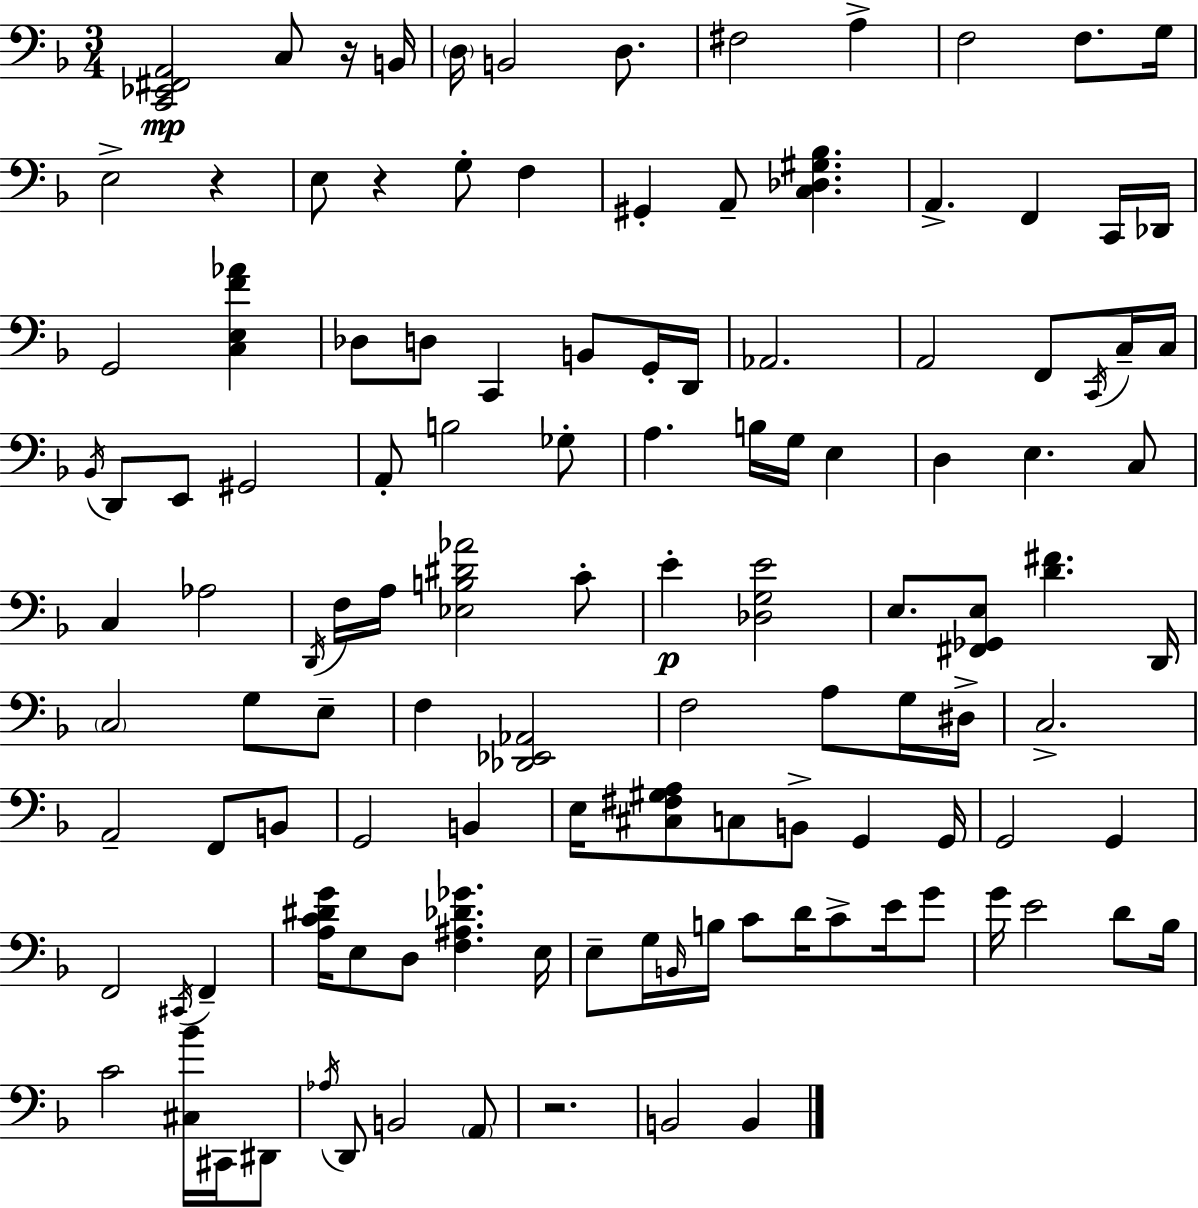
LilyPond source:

{
  \clef bass
  \numericTimeSignature
  \time 3/4
  \key d \minor
  <c, ees, fis, a,>2\mp c8 r16 b,16 | \parenthesize d16 b,2 d8. | fis2 a4-> | f2 f8. g16 | \break e2-> r4 | e8 r4 g8-. f4 | gis,4-. a,8-- <c des gis bes>4. | a,4.-> f,4 c,16 des,16 | \break g,2 <c e f' aes'>4 | des8 d8 c,4 b,8 g,16-. d,16 | aes,2. | a,2 f,8 \acciaccatura { c,16 } c16-- c16 | \break \acciaccatura { bes,16 } d,8 e,8 gis,2 | a,8-. b2 ges8-. | a4. b16 g16 e4 | d4 e4. c8 | \break c4 aes2 | \acciaccatura { d,16 } f16 a16 <ees b dis' aes'>2 c'8-. | e'4-.\p <des g e'>2 | e8. <fis, ges, e>8 <d' fis'>4. d,16 | \break \parenthesize c2 g8 e8-- | f4 <des, ees, aes,>2 | f2 a8 g16 dis16-> | c2.-> | \break a,2-- f,8 b,8 | g,2 b,4 | e16 <cis fis gis a>8 c8 b,8-> g,4 g,16 | g,2 g,4 | \break f,2 \acciaccatura { cis,16 } f,4-- | <a c' dis' g'>16 e8 d8 <f ais des' ges'>4. e16 | e8-- g16 \grace { b,16 } b16 c'8 d'16 c'8-> e'16 g'8 | g'16 e'2 d'8 bes16 | \break c'2 <cis bes'>16 cis,16 dis,8 | \acciaccatura { aes16 } d,8 b,2 \parenthesize a,8 | r2. | b,2 b,4 | \break \bar "|."
}